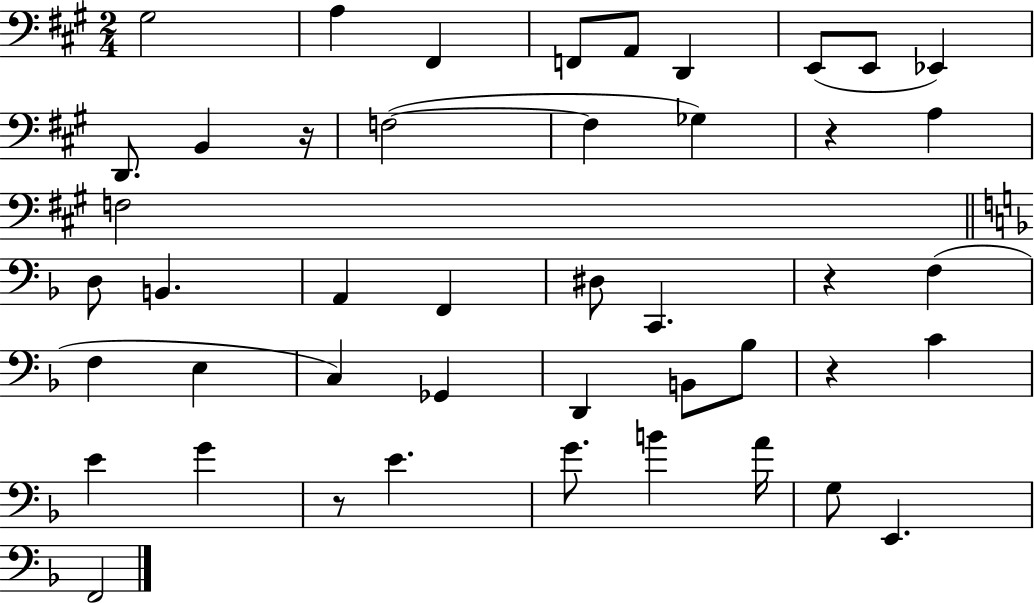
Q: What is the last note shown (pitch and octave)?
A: F2